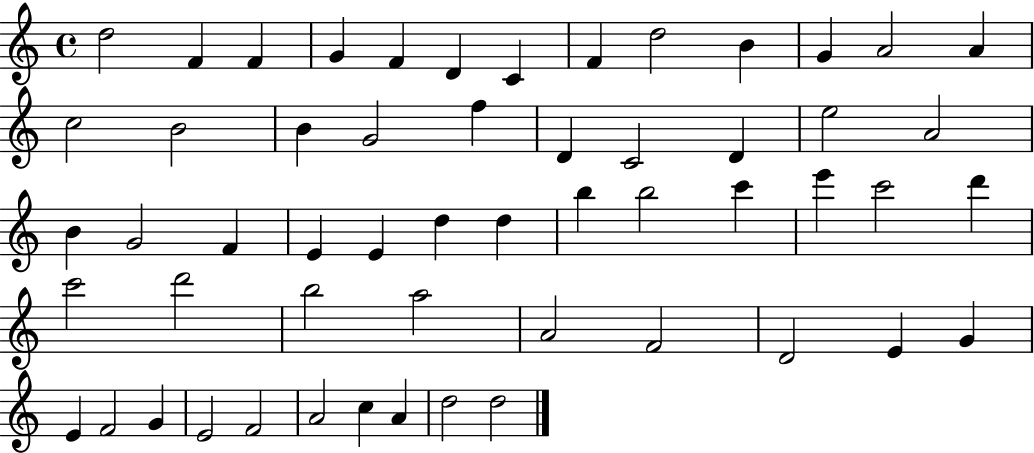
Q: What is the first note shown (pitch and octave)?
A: D5